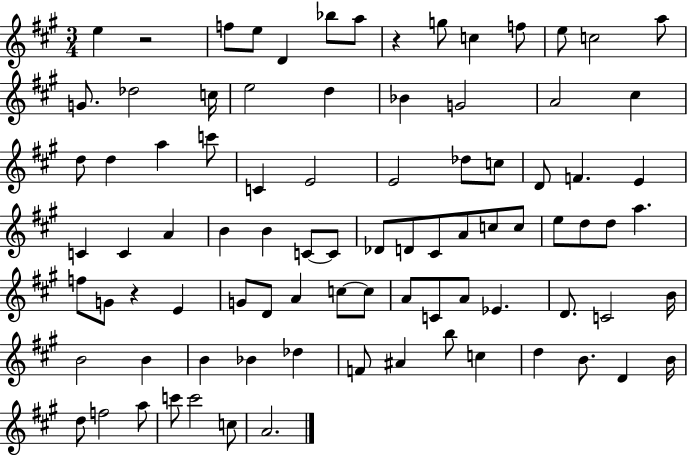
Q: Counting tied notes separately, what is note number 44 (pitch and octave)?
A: A4